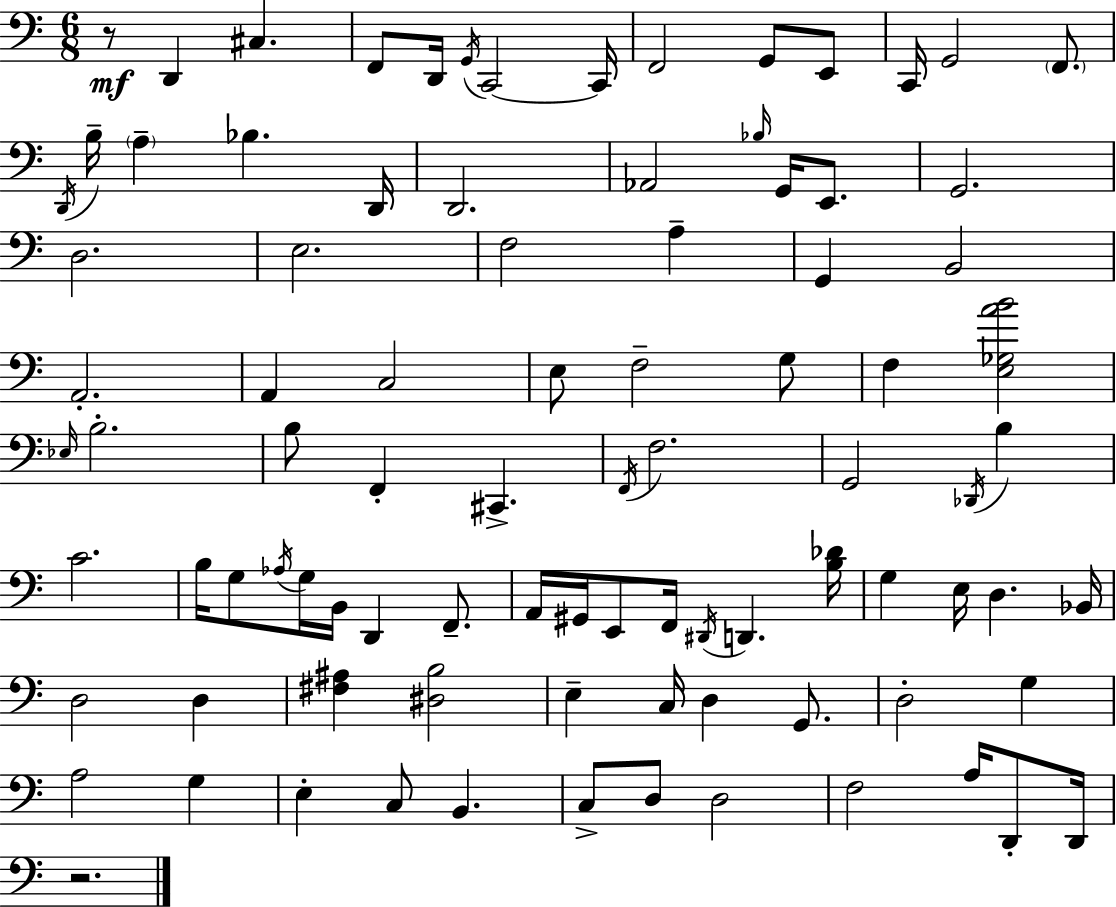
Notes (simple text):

R/e D2/q C#3/q. F2/e D2/s {G2/s} C2/h C2/s F2/h G2/e E2/e C2/s G2/h F2/e. {D2/s} B3/s A3/q Bb3/q. D2/s D2/h. Ab2/h {Bb3/s} G2/s E2/e. G2/h. D3/h. E3/h. F3/h A3/q G2/q B2/h A2/h. A2/q C3/h E3/e F3/h G3/e F3/q [E3,Gb3,A4,B4]/h {Eb3/s} B3/h. B3/e F2/q C#2/q. {F2/s} F3/h. G2/h {Db2/s} B3/q C4/h. B3/s G3/e {Ab3/s} G3/s B2/s D2/q F2/e. A2/s G#2/s E2/e F2/s {D#2/s} D2/q. [B3,Db4]/s G3/q E3/s D3/q. Bb2/s D3/h D3/q [F#3,A#3]/q [D#3,B3]/h E3/q C3/s D3/q G2/e. D3/h G3/q A3/h G3/q E3/q C3/e B2/q. C3/e D3/e D3/h F3/h A3/s D2/e D2/s R/h.